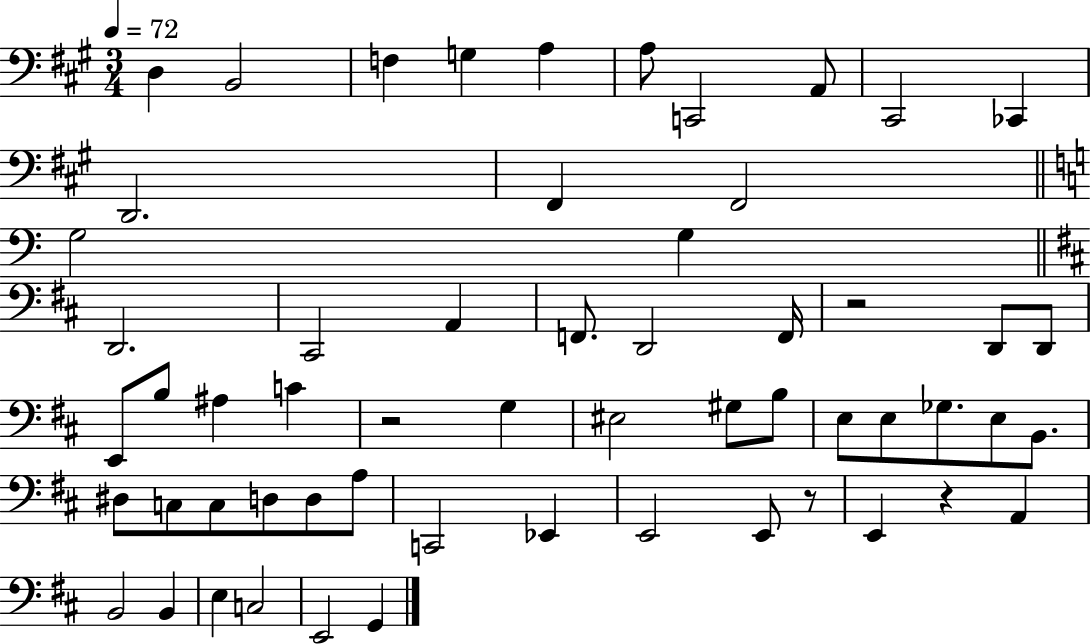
D3/q B2/h F3/q G3/q A3/q A3/e C2/h A2/e C#2/h Cb2/q D2/h. F#2/q F#2/h G3/h G3/q D2/h. C#2/h A2/q F2/e. D2/h F2/s R/h D2/e D2/e E2/e B3/e A#3/q C4/q R/h G3/q E#3/h G#3/e B3/e E3/e E3/e Gb3/e. E3/e B2/e. D#3/e C3/e C3/e D3/e D3/e A3/e C2/h Eb2/q E2/h E2/e R/e E2/q R/q A2/q B2/h B2/q E3/q C3/h E2/h G2/q